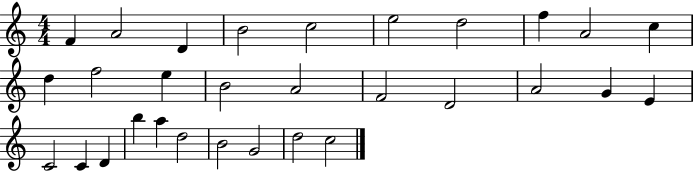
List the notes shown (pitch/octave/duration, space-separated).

F4/q A4/h D4/q B4/h C5/h E5/h D5/h F5/q A4/h C5/q D5/q F5/h E5/q B4/h A4/h F4/h D4/h A4/h G4/q E4/q C4/h C4/q D4/q B5/q A5/q D5/h B4/h G4/h D5/h C5/h